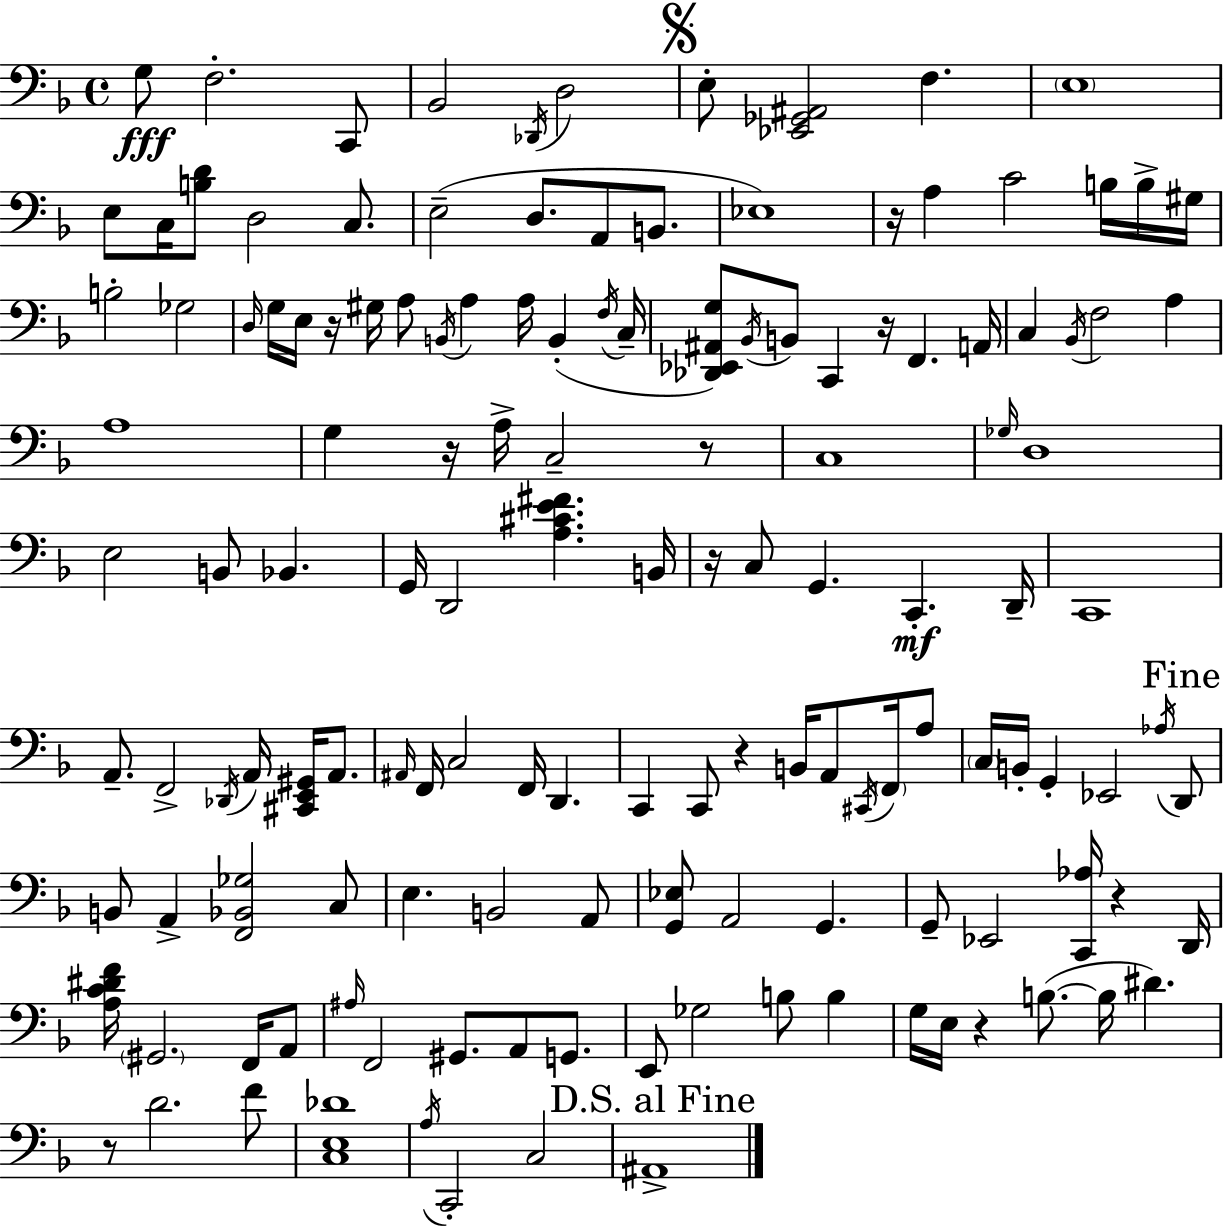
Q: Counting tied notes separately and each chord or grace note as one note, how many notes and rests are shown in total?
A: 140